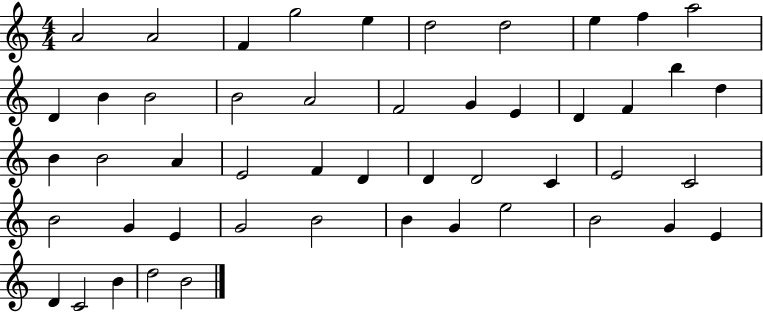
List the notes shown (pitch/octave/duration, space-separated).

A4/h A4/h F4/q G5/h E5/q D5/h D5/h E5/q F5/q A5/h D4/q B4/q B4/h B4/h A4/h F4/h G4/q E4/q D4/q F4/q B5/q D5/q B4/q B4/h A4/q E4/h F4/q D4/q D4/q D4/h C4/q E4/h C4/h B4/h G4/q E4/q G4/h B4/h B4/q G4/q E5/h B4/h G4/q E4/q D4/q C4/h B4/q D5/h B4/h